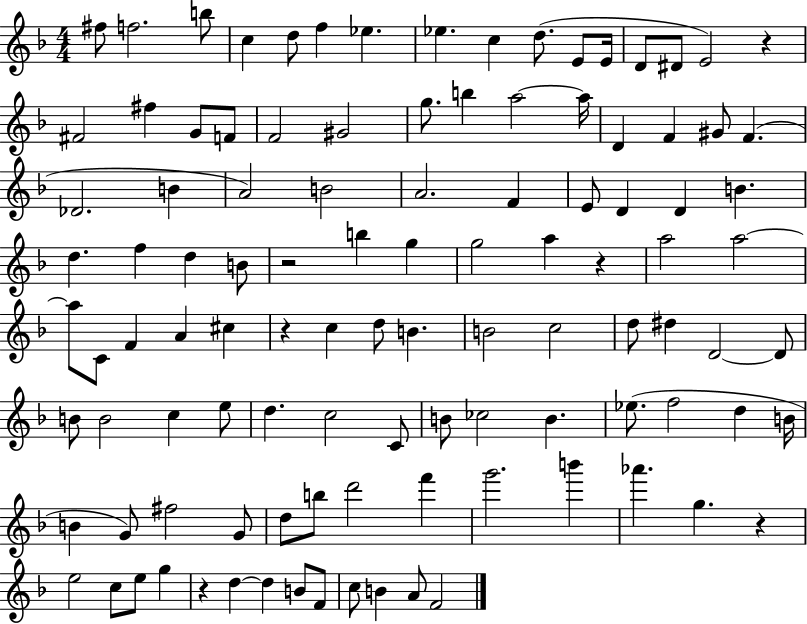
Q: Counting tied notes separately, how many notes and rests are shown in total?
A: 107